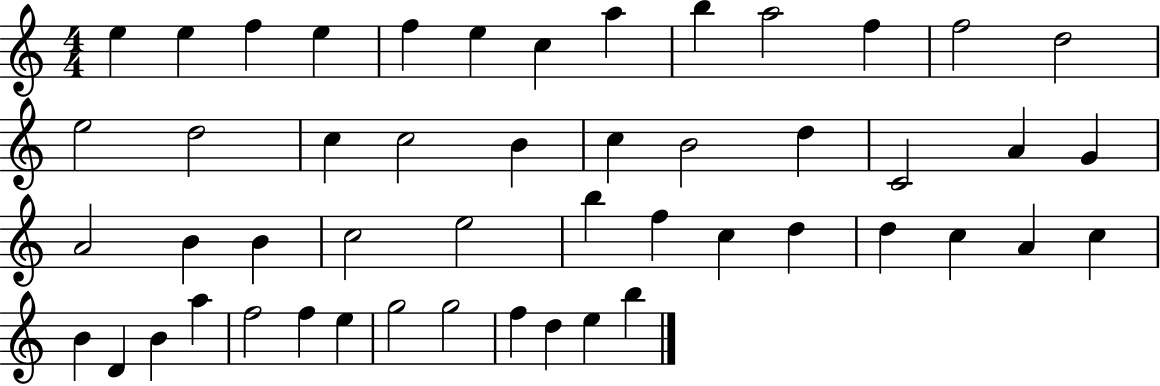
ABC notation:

X:1
T:
M:4/4
L:1/8
K:C
e2 e2 f2 e2 | f2 e2 c2 a2 | b2 a4 f2 | f4 d4 |
e4 d4 | c2 c4 B2 | c2 B4 d2 | C4 A2 G2 |
A4 B2 B2 | c4 e4 | b2 f2 c2 d2 | d2 c2 A2 c2 |
B2 D2 B2 a2 | f4 f2 e2 | g4 g4 | f2 d2 e2 b2 |]